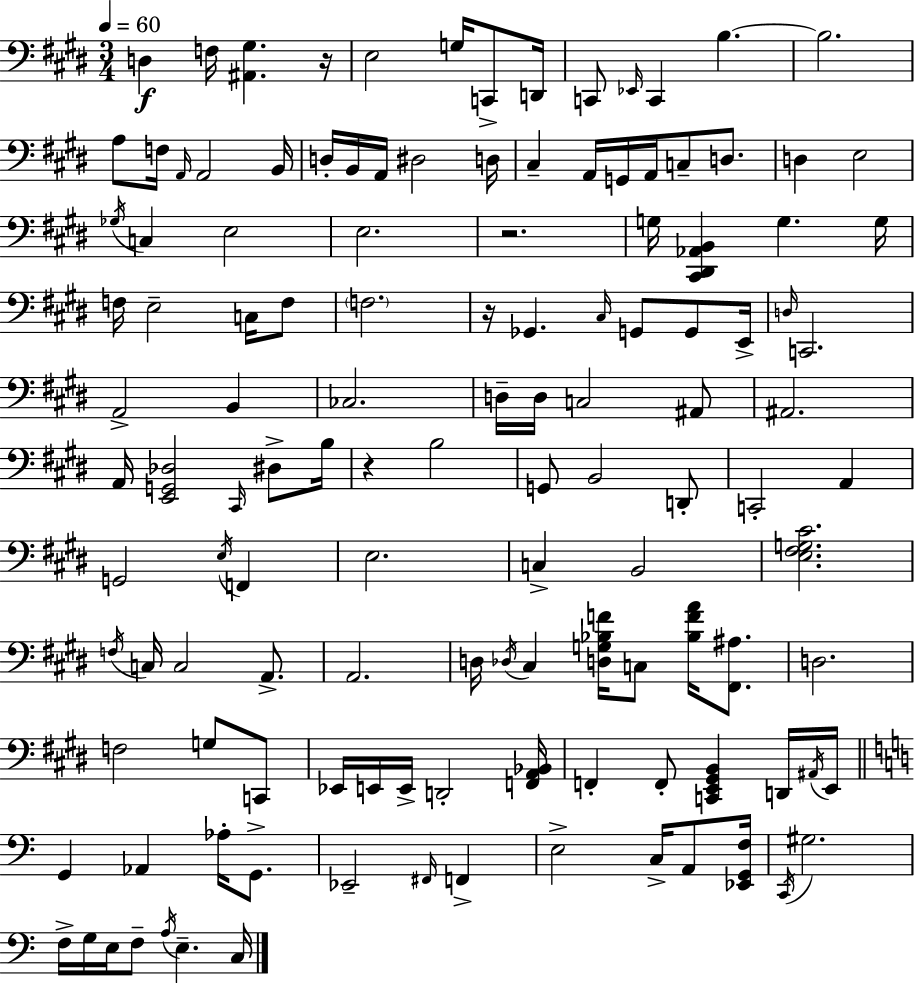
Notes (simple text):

D3/q F3/s [A#2,G#3]/q. R/s E3/h G3/s C2/e D2/s C2/e {Eb2/s} C2/q B3/q. B3/h. A3/e F3/s {A2/s} A2/h B2/s D3/s B2/s A2/s D#3/h D3/s C#3/q A2/s G2/s A2/s C3/e D3/e. D3/q E3/h {Gb3/s} C3/q E3/h E3/h. R/h. G3/s [C#2,D#2,Ab2,B2]/q G3/q. G3/s F3/s E3/h C3/s F3/e F3/h. R/s Gb2/q. {C#3/s} G2/e G2/e E2/s {D3/s} C2/h. A2/h B2/q Cb3/h. D3/s D3/s C3/h A#2/e A#2/h. A2/s [E2,G2,Db3]/h {C#2/s} D#3/e B3/s R/q B3/h G2/e B2/h D2/e C2/h A2/q G2/h {E3/s} F2/q E3/h. C3/q B2/h [E3,F#3,G3,C#4]/h. {F3/s} C3/s C3/h A2/e. A2/h. D3/s {Db3/s} C#3/q [D3,G3,Bb3,F4]/s C3/e [Bb3,F4,A4]/s [F#2,A#3]/e. D3/h. F3/h G3/e C2/e Eb2/s E2/s E2/s D2/h [F2,A2,Bb2]/s F2/q F2/e [C2,E2,G#2,B2]/q D2/s {A#2/s} E2/s G2/q Ab2/q Ab3/s G2/e. Eb2/h {F#2/s} F2/q E3/h C3/s A2/e [Eb2,G2,F3]/s {C2/s} G#3/h. F3/s G3/s E3/s F3/e {A3/s} E3/q. C3/s